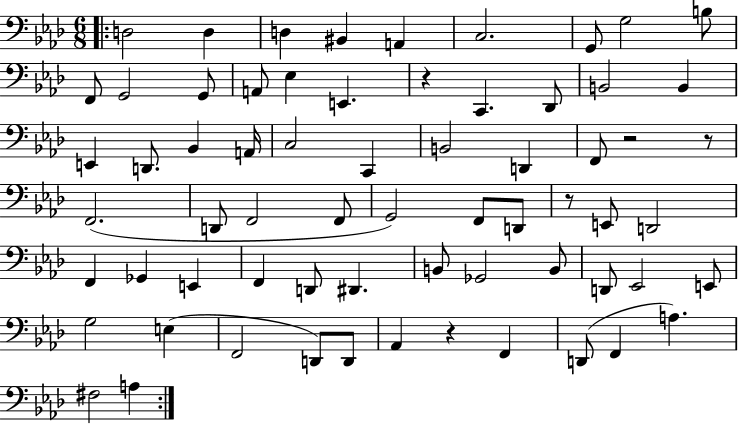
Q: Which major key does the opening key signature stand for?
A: Ab major